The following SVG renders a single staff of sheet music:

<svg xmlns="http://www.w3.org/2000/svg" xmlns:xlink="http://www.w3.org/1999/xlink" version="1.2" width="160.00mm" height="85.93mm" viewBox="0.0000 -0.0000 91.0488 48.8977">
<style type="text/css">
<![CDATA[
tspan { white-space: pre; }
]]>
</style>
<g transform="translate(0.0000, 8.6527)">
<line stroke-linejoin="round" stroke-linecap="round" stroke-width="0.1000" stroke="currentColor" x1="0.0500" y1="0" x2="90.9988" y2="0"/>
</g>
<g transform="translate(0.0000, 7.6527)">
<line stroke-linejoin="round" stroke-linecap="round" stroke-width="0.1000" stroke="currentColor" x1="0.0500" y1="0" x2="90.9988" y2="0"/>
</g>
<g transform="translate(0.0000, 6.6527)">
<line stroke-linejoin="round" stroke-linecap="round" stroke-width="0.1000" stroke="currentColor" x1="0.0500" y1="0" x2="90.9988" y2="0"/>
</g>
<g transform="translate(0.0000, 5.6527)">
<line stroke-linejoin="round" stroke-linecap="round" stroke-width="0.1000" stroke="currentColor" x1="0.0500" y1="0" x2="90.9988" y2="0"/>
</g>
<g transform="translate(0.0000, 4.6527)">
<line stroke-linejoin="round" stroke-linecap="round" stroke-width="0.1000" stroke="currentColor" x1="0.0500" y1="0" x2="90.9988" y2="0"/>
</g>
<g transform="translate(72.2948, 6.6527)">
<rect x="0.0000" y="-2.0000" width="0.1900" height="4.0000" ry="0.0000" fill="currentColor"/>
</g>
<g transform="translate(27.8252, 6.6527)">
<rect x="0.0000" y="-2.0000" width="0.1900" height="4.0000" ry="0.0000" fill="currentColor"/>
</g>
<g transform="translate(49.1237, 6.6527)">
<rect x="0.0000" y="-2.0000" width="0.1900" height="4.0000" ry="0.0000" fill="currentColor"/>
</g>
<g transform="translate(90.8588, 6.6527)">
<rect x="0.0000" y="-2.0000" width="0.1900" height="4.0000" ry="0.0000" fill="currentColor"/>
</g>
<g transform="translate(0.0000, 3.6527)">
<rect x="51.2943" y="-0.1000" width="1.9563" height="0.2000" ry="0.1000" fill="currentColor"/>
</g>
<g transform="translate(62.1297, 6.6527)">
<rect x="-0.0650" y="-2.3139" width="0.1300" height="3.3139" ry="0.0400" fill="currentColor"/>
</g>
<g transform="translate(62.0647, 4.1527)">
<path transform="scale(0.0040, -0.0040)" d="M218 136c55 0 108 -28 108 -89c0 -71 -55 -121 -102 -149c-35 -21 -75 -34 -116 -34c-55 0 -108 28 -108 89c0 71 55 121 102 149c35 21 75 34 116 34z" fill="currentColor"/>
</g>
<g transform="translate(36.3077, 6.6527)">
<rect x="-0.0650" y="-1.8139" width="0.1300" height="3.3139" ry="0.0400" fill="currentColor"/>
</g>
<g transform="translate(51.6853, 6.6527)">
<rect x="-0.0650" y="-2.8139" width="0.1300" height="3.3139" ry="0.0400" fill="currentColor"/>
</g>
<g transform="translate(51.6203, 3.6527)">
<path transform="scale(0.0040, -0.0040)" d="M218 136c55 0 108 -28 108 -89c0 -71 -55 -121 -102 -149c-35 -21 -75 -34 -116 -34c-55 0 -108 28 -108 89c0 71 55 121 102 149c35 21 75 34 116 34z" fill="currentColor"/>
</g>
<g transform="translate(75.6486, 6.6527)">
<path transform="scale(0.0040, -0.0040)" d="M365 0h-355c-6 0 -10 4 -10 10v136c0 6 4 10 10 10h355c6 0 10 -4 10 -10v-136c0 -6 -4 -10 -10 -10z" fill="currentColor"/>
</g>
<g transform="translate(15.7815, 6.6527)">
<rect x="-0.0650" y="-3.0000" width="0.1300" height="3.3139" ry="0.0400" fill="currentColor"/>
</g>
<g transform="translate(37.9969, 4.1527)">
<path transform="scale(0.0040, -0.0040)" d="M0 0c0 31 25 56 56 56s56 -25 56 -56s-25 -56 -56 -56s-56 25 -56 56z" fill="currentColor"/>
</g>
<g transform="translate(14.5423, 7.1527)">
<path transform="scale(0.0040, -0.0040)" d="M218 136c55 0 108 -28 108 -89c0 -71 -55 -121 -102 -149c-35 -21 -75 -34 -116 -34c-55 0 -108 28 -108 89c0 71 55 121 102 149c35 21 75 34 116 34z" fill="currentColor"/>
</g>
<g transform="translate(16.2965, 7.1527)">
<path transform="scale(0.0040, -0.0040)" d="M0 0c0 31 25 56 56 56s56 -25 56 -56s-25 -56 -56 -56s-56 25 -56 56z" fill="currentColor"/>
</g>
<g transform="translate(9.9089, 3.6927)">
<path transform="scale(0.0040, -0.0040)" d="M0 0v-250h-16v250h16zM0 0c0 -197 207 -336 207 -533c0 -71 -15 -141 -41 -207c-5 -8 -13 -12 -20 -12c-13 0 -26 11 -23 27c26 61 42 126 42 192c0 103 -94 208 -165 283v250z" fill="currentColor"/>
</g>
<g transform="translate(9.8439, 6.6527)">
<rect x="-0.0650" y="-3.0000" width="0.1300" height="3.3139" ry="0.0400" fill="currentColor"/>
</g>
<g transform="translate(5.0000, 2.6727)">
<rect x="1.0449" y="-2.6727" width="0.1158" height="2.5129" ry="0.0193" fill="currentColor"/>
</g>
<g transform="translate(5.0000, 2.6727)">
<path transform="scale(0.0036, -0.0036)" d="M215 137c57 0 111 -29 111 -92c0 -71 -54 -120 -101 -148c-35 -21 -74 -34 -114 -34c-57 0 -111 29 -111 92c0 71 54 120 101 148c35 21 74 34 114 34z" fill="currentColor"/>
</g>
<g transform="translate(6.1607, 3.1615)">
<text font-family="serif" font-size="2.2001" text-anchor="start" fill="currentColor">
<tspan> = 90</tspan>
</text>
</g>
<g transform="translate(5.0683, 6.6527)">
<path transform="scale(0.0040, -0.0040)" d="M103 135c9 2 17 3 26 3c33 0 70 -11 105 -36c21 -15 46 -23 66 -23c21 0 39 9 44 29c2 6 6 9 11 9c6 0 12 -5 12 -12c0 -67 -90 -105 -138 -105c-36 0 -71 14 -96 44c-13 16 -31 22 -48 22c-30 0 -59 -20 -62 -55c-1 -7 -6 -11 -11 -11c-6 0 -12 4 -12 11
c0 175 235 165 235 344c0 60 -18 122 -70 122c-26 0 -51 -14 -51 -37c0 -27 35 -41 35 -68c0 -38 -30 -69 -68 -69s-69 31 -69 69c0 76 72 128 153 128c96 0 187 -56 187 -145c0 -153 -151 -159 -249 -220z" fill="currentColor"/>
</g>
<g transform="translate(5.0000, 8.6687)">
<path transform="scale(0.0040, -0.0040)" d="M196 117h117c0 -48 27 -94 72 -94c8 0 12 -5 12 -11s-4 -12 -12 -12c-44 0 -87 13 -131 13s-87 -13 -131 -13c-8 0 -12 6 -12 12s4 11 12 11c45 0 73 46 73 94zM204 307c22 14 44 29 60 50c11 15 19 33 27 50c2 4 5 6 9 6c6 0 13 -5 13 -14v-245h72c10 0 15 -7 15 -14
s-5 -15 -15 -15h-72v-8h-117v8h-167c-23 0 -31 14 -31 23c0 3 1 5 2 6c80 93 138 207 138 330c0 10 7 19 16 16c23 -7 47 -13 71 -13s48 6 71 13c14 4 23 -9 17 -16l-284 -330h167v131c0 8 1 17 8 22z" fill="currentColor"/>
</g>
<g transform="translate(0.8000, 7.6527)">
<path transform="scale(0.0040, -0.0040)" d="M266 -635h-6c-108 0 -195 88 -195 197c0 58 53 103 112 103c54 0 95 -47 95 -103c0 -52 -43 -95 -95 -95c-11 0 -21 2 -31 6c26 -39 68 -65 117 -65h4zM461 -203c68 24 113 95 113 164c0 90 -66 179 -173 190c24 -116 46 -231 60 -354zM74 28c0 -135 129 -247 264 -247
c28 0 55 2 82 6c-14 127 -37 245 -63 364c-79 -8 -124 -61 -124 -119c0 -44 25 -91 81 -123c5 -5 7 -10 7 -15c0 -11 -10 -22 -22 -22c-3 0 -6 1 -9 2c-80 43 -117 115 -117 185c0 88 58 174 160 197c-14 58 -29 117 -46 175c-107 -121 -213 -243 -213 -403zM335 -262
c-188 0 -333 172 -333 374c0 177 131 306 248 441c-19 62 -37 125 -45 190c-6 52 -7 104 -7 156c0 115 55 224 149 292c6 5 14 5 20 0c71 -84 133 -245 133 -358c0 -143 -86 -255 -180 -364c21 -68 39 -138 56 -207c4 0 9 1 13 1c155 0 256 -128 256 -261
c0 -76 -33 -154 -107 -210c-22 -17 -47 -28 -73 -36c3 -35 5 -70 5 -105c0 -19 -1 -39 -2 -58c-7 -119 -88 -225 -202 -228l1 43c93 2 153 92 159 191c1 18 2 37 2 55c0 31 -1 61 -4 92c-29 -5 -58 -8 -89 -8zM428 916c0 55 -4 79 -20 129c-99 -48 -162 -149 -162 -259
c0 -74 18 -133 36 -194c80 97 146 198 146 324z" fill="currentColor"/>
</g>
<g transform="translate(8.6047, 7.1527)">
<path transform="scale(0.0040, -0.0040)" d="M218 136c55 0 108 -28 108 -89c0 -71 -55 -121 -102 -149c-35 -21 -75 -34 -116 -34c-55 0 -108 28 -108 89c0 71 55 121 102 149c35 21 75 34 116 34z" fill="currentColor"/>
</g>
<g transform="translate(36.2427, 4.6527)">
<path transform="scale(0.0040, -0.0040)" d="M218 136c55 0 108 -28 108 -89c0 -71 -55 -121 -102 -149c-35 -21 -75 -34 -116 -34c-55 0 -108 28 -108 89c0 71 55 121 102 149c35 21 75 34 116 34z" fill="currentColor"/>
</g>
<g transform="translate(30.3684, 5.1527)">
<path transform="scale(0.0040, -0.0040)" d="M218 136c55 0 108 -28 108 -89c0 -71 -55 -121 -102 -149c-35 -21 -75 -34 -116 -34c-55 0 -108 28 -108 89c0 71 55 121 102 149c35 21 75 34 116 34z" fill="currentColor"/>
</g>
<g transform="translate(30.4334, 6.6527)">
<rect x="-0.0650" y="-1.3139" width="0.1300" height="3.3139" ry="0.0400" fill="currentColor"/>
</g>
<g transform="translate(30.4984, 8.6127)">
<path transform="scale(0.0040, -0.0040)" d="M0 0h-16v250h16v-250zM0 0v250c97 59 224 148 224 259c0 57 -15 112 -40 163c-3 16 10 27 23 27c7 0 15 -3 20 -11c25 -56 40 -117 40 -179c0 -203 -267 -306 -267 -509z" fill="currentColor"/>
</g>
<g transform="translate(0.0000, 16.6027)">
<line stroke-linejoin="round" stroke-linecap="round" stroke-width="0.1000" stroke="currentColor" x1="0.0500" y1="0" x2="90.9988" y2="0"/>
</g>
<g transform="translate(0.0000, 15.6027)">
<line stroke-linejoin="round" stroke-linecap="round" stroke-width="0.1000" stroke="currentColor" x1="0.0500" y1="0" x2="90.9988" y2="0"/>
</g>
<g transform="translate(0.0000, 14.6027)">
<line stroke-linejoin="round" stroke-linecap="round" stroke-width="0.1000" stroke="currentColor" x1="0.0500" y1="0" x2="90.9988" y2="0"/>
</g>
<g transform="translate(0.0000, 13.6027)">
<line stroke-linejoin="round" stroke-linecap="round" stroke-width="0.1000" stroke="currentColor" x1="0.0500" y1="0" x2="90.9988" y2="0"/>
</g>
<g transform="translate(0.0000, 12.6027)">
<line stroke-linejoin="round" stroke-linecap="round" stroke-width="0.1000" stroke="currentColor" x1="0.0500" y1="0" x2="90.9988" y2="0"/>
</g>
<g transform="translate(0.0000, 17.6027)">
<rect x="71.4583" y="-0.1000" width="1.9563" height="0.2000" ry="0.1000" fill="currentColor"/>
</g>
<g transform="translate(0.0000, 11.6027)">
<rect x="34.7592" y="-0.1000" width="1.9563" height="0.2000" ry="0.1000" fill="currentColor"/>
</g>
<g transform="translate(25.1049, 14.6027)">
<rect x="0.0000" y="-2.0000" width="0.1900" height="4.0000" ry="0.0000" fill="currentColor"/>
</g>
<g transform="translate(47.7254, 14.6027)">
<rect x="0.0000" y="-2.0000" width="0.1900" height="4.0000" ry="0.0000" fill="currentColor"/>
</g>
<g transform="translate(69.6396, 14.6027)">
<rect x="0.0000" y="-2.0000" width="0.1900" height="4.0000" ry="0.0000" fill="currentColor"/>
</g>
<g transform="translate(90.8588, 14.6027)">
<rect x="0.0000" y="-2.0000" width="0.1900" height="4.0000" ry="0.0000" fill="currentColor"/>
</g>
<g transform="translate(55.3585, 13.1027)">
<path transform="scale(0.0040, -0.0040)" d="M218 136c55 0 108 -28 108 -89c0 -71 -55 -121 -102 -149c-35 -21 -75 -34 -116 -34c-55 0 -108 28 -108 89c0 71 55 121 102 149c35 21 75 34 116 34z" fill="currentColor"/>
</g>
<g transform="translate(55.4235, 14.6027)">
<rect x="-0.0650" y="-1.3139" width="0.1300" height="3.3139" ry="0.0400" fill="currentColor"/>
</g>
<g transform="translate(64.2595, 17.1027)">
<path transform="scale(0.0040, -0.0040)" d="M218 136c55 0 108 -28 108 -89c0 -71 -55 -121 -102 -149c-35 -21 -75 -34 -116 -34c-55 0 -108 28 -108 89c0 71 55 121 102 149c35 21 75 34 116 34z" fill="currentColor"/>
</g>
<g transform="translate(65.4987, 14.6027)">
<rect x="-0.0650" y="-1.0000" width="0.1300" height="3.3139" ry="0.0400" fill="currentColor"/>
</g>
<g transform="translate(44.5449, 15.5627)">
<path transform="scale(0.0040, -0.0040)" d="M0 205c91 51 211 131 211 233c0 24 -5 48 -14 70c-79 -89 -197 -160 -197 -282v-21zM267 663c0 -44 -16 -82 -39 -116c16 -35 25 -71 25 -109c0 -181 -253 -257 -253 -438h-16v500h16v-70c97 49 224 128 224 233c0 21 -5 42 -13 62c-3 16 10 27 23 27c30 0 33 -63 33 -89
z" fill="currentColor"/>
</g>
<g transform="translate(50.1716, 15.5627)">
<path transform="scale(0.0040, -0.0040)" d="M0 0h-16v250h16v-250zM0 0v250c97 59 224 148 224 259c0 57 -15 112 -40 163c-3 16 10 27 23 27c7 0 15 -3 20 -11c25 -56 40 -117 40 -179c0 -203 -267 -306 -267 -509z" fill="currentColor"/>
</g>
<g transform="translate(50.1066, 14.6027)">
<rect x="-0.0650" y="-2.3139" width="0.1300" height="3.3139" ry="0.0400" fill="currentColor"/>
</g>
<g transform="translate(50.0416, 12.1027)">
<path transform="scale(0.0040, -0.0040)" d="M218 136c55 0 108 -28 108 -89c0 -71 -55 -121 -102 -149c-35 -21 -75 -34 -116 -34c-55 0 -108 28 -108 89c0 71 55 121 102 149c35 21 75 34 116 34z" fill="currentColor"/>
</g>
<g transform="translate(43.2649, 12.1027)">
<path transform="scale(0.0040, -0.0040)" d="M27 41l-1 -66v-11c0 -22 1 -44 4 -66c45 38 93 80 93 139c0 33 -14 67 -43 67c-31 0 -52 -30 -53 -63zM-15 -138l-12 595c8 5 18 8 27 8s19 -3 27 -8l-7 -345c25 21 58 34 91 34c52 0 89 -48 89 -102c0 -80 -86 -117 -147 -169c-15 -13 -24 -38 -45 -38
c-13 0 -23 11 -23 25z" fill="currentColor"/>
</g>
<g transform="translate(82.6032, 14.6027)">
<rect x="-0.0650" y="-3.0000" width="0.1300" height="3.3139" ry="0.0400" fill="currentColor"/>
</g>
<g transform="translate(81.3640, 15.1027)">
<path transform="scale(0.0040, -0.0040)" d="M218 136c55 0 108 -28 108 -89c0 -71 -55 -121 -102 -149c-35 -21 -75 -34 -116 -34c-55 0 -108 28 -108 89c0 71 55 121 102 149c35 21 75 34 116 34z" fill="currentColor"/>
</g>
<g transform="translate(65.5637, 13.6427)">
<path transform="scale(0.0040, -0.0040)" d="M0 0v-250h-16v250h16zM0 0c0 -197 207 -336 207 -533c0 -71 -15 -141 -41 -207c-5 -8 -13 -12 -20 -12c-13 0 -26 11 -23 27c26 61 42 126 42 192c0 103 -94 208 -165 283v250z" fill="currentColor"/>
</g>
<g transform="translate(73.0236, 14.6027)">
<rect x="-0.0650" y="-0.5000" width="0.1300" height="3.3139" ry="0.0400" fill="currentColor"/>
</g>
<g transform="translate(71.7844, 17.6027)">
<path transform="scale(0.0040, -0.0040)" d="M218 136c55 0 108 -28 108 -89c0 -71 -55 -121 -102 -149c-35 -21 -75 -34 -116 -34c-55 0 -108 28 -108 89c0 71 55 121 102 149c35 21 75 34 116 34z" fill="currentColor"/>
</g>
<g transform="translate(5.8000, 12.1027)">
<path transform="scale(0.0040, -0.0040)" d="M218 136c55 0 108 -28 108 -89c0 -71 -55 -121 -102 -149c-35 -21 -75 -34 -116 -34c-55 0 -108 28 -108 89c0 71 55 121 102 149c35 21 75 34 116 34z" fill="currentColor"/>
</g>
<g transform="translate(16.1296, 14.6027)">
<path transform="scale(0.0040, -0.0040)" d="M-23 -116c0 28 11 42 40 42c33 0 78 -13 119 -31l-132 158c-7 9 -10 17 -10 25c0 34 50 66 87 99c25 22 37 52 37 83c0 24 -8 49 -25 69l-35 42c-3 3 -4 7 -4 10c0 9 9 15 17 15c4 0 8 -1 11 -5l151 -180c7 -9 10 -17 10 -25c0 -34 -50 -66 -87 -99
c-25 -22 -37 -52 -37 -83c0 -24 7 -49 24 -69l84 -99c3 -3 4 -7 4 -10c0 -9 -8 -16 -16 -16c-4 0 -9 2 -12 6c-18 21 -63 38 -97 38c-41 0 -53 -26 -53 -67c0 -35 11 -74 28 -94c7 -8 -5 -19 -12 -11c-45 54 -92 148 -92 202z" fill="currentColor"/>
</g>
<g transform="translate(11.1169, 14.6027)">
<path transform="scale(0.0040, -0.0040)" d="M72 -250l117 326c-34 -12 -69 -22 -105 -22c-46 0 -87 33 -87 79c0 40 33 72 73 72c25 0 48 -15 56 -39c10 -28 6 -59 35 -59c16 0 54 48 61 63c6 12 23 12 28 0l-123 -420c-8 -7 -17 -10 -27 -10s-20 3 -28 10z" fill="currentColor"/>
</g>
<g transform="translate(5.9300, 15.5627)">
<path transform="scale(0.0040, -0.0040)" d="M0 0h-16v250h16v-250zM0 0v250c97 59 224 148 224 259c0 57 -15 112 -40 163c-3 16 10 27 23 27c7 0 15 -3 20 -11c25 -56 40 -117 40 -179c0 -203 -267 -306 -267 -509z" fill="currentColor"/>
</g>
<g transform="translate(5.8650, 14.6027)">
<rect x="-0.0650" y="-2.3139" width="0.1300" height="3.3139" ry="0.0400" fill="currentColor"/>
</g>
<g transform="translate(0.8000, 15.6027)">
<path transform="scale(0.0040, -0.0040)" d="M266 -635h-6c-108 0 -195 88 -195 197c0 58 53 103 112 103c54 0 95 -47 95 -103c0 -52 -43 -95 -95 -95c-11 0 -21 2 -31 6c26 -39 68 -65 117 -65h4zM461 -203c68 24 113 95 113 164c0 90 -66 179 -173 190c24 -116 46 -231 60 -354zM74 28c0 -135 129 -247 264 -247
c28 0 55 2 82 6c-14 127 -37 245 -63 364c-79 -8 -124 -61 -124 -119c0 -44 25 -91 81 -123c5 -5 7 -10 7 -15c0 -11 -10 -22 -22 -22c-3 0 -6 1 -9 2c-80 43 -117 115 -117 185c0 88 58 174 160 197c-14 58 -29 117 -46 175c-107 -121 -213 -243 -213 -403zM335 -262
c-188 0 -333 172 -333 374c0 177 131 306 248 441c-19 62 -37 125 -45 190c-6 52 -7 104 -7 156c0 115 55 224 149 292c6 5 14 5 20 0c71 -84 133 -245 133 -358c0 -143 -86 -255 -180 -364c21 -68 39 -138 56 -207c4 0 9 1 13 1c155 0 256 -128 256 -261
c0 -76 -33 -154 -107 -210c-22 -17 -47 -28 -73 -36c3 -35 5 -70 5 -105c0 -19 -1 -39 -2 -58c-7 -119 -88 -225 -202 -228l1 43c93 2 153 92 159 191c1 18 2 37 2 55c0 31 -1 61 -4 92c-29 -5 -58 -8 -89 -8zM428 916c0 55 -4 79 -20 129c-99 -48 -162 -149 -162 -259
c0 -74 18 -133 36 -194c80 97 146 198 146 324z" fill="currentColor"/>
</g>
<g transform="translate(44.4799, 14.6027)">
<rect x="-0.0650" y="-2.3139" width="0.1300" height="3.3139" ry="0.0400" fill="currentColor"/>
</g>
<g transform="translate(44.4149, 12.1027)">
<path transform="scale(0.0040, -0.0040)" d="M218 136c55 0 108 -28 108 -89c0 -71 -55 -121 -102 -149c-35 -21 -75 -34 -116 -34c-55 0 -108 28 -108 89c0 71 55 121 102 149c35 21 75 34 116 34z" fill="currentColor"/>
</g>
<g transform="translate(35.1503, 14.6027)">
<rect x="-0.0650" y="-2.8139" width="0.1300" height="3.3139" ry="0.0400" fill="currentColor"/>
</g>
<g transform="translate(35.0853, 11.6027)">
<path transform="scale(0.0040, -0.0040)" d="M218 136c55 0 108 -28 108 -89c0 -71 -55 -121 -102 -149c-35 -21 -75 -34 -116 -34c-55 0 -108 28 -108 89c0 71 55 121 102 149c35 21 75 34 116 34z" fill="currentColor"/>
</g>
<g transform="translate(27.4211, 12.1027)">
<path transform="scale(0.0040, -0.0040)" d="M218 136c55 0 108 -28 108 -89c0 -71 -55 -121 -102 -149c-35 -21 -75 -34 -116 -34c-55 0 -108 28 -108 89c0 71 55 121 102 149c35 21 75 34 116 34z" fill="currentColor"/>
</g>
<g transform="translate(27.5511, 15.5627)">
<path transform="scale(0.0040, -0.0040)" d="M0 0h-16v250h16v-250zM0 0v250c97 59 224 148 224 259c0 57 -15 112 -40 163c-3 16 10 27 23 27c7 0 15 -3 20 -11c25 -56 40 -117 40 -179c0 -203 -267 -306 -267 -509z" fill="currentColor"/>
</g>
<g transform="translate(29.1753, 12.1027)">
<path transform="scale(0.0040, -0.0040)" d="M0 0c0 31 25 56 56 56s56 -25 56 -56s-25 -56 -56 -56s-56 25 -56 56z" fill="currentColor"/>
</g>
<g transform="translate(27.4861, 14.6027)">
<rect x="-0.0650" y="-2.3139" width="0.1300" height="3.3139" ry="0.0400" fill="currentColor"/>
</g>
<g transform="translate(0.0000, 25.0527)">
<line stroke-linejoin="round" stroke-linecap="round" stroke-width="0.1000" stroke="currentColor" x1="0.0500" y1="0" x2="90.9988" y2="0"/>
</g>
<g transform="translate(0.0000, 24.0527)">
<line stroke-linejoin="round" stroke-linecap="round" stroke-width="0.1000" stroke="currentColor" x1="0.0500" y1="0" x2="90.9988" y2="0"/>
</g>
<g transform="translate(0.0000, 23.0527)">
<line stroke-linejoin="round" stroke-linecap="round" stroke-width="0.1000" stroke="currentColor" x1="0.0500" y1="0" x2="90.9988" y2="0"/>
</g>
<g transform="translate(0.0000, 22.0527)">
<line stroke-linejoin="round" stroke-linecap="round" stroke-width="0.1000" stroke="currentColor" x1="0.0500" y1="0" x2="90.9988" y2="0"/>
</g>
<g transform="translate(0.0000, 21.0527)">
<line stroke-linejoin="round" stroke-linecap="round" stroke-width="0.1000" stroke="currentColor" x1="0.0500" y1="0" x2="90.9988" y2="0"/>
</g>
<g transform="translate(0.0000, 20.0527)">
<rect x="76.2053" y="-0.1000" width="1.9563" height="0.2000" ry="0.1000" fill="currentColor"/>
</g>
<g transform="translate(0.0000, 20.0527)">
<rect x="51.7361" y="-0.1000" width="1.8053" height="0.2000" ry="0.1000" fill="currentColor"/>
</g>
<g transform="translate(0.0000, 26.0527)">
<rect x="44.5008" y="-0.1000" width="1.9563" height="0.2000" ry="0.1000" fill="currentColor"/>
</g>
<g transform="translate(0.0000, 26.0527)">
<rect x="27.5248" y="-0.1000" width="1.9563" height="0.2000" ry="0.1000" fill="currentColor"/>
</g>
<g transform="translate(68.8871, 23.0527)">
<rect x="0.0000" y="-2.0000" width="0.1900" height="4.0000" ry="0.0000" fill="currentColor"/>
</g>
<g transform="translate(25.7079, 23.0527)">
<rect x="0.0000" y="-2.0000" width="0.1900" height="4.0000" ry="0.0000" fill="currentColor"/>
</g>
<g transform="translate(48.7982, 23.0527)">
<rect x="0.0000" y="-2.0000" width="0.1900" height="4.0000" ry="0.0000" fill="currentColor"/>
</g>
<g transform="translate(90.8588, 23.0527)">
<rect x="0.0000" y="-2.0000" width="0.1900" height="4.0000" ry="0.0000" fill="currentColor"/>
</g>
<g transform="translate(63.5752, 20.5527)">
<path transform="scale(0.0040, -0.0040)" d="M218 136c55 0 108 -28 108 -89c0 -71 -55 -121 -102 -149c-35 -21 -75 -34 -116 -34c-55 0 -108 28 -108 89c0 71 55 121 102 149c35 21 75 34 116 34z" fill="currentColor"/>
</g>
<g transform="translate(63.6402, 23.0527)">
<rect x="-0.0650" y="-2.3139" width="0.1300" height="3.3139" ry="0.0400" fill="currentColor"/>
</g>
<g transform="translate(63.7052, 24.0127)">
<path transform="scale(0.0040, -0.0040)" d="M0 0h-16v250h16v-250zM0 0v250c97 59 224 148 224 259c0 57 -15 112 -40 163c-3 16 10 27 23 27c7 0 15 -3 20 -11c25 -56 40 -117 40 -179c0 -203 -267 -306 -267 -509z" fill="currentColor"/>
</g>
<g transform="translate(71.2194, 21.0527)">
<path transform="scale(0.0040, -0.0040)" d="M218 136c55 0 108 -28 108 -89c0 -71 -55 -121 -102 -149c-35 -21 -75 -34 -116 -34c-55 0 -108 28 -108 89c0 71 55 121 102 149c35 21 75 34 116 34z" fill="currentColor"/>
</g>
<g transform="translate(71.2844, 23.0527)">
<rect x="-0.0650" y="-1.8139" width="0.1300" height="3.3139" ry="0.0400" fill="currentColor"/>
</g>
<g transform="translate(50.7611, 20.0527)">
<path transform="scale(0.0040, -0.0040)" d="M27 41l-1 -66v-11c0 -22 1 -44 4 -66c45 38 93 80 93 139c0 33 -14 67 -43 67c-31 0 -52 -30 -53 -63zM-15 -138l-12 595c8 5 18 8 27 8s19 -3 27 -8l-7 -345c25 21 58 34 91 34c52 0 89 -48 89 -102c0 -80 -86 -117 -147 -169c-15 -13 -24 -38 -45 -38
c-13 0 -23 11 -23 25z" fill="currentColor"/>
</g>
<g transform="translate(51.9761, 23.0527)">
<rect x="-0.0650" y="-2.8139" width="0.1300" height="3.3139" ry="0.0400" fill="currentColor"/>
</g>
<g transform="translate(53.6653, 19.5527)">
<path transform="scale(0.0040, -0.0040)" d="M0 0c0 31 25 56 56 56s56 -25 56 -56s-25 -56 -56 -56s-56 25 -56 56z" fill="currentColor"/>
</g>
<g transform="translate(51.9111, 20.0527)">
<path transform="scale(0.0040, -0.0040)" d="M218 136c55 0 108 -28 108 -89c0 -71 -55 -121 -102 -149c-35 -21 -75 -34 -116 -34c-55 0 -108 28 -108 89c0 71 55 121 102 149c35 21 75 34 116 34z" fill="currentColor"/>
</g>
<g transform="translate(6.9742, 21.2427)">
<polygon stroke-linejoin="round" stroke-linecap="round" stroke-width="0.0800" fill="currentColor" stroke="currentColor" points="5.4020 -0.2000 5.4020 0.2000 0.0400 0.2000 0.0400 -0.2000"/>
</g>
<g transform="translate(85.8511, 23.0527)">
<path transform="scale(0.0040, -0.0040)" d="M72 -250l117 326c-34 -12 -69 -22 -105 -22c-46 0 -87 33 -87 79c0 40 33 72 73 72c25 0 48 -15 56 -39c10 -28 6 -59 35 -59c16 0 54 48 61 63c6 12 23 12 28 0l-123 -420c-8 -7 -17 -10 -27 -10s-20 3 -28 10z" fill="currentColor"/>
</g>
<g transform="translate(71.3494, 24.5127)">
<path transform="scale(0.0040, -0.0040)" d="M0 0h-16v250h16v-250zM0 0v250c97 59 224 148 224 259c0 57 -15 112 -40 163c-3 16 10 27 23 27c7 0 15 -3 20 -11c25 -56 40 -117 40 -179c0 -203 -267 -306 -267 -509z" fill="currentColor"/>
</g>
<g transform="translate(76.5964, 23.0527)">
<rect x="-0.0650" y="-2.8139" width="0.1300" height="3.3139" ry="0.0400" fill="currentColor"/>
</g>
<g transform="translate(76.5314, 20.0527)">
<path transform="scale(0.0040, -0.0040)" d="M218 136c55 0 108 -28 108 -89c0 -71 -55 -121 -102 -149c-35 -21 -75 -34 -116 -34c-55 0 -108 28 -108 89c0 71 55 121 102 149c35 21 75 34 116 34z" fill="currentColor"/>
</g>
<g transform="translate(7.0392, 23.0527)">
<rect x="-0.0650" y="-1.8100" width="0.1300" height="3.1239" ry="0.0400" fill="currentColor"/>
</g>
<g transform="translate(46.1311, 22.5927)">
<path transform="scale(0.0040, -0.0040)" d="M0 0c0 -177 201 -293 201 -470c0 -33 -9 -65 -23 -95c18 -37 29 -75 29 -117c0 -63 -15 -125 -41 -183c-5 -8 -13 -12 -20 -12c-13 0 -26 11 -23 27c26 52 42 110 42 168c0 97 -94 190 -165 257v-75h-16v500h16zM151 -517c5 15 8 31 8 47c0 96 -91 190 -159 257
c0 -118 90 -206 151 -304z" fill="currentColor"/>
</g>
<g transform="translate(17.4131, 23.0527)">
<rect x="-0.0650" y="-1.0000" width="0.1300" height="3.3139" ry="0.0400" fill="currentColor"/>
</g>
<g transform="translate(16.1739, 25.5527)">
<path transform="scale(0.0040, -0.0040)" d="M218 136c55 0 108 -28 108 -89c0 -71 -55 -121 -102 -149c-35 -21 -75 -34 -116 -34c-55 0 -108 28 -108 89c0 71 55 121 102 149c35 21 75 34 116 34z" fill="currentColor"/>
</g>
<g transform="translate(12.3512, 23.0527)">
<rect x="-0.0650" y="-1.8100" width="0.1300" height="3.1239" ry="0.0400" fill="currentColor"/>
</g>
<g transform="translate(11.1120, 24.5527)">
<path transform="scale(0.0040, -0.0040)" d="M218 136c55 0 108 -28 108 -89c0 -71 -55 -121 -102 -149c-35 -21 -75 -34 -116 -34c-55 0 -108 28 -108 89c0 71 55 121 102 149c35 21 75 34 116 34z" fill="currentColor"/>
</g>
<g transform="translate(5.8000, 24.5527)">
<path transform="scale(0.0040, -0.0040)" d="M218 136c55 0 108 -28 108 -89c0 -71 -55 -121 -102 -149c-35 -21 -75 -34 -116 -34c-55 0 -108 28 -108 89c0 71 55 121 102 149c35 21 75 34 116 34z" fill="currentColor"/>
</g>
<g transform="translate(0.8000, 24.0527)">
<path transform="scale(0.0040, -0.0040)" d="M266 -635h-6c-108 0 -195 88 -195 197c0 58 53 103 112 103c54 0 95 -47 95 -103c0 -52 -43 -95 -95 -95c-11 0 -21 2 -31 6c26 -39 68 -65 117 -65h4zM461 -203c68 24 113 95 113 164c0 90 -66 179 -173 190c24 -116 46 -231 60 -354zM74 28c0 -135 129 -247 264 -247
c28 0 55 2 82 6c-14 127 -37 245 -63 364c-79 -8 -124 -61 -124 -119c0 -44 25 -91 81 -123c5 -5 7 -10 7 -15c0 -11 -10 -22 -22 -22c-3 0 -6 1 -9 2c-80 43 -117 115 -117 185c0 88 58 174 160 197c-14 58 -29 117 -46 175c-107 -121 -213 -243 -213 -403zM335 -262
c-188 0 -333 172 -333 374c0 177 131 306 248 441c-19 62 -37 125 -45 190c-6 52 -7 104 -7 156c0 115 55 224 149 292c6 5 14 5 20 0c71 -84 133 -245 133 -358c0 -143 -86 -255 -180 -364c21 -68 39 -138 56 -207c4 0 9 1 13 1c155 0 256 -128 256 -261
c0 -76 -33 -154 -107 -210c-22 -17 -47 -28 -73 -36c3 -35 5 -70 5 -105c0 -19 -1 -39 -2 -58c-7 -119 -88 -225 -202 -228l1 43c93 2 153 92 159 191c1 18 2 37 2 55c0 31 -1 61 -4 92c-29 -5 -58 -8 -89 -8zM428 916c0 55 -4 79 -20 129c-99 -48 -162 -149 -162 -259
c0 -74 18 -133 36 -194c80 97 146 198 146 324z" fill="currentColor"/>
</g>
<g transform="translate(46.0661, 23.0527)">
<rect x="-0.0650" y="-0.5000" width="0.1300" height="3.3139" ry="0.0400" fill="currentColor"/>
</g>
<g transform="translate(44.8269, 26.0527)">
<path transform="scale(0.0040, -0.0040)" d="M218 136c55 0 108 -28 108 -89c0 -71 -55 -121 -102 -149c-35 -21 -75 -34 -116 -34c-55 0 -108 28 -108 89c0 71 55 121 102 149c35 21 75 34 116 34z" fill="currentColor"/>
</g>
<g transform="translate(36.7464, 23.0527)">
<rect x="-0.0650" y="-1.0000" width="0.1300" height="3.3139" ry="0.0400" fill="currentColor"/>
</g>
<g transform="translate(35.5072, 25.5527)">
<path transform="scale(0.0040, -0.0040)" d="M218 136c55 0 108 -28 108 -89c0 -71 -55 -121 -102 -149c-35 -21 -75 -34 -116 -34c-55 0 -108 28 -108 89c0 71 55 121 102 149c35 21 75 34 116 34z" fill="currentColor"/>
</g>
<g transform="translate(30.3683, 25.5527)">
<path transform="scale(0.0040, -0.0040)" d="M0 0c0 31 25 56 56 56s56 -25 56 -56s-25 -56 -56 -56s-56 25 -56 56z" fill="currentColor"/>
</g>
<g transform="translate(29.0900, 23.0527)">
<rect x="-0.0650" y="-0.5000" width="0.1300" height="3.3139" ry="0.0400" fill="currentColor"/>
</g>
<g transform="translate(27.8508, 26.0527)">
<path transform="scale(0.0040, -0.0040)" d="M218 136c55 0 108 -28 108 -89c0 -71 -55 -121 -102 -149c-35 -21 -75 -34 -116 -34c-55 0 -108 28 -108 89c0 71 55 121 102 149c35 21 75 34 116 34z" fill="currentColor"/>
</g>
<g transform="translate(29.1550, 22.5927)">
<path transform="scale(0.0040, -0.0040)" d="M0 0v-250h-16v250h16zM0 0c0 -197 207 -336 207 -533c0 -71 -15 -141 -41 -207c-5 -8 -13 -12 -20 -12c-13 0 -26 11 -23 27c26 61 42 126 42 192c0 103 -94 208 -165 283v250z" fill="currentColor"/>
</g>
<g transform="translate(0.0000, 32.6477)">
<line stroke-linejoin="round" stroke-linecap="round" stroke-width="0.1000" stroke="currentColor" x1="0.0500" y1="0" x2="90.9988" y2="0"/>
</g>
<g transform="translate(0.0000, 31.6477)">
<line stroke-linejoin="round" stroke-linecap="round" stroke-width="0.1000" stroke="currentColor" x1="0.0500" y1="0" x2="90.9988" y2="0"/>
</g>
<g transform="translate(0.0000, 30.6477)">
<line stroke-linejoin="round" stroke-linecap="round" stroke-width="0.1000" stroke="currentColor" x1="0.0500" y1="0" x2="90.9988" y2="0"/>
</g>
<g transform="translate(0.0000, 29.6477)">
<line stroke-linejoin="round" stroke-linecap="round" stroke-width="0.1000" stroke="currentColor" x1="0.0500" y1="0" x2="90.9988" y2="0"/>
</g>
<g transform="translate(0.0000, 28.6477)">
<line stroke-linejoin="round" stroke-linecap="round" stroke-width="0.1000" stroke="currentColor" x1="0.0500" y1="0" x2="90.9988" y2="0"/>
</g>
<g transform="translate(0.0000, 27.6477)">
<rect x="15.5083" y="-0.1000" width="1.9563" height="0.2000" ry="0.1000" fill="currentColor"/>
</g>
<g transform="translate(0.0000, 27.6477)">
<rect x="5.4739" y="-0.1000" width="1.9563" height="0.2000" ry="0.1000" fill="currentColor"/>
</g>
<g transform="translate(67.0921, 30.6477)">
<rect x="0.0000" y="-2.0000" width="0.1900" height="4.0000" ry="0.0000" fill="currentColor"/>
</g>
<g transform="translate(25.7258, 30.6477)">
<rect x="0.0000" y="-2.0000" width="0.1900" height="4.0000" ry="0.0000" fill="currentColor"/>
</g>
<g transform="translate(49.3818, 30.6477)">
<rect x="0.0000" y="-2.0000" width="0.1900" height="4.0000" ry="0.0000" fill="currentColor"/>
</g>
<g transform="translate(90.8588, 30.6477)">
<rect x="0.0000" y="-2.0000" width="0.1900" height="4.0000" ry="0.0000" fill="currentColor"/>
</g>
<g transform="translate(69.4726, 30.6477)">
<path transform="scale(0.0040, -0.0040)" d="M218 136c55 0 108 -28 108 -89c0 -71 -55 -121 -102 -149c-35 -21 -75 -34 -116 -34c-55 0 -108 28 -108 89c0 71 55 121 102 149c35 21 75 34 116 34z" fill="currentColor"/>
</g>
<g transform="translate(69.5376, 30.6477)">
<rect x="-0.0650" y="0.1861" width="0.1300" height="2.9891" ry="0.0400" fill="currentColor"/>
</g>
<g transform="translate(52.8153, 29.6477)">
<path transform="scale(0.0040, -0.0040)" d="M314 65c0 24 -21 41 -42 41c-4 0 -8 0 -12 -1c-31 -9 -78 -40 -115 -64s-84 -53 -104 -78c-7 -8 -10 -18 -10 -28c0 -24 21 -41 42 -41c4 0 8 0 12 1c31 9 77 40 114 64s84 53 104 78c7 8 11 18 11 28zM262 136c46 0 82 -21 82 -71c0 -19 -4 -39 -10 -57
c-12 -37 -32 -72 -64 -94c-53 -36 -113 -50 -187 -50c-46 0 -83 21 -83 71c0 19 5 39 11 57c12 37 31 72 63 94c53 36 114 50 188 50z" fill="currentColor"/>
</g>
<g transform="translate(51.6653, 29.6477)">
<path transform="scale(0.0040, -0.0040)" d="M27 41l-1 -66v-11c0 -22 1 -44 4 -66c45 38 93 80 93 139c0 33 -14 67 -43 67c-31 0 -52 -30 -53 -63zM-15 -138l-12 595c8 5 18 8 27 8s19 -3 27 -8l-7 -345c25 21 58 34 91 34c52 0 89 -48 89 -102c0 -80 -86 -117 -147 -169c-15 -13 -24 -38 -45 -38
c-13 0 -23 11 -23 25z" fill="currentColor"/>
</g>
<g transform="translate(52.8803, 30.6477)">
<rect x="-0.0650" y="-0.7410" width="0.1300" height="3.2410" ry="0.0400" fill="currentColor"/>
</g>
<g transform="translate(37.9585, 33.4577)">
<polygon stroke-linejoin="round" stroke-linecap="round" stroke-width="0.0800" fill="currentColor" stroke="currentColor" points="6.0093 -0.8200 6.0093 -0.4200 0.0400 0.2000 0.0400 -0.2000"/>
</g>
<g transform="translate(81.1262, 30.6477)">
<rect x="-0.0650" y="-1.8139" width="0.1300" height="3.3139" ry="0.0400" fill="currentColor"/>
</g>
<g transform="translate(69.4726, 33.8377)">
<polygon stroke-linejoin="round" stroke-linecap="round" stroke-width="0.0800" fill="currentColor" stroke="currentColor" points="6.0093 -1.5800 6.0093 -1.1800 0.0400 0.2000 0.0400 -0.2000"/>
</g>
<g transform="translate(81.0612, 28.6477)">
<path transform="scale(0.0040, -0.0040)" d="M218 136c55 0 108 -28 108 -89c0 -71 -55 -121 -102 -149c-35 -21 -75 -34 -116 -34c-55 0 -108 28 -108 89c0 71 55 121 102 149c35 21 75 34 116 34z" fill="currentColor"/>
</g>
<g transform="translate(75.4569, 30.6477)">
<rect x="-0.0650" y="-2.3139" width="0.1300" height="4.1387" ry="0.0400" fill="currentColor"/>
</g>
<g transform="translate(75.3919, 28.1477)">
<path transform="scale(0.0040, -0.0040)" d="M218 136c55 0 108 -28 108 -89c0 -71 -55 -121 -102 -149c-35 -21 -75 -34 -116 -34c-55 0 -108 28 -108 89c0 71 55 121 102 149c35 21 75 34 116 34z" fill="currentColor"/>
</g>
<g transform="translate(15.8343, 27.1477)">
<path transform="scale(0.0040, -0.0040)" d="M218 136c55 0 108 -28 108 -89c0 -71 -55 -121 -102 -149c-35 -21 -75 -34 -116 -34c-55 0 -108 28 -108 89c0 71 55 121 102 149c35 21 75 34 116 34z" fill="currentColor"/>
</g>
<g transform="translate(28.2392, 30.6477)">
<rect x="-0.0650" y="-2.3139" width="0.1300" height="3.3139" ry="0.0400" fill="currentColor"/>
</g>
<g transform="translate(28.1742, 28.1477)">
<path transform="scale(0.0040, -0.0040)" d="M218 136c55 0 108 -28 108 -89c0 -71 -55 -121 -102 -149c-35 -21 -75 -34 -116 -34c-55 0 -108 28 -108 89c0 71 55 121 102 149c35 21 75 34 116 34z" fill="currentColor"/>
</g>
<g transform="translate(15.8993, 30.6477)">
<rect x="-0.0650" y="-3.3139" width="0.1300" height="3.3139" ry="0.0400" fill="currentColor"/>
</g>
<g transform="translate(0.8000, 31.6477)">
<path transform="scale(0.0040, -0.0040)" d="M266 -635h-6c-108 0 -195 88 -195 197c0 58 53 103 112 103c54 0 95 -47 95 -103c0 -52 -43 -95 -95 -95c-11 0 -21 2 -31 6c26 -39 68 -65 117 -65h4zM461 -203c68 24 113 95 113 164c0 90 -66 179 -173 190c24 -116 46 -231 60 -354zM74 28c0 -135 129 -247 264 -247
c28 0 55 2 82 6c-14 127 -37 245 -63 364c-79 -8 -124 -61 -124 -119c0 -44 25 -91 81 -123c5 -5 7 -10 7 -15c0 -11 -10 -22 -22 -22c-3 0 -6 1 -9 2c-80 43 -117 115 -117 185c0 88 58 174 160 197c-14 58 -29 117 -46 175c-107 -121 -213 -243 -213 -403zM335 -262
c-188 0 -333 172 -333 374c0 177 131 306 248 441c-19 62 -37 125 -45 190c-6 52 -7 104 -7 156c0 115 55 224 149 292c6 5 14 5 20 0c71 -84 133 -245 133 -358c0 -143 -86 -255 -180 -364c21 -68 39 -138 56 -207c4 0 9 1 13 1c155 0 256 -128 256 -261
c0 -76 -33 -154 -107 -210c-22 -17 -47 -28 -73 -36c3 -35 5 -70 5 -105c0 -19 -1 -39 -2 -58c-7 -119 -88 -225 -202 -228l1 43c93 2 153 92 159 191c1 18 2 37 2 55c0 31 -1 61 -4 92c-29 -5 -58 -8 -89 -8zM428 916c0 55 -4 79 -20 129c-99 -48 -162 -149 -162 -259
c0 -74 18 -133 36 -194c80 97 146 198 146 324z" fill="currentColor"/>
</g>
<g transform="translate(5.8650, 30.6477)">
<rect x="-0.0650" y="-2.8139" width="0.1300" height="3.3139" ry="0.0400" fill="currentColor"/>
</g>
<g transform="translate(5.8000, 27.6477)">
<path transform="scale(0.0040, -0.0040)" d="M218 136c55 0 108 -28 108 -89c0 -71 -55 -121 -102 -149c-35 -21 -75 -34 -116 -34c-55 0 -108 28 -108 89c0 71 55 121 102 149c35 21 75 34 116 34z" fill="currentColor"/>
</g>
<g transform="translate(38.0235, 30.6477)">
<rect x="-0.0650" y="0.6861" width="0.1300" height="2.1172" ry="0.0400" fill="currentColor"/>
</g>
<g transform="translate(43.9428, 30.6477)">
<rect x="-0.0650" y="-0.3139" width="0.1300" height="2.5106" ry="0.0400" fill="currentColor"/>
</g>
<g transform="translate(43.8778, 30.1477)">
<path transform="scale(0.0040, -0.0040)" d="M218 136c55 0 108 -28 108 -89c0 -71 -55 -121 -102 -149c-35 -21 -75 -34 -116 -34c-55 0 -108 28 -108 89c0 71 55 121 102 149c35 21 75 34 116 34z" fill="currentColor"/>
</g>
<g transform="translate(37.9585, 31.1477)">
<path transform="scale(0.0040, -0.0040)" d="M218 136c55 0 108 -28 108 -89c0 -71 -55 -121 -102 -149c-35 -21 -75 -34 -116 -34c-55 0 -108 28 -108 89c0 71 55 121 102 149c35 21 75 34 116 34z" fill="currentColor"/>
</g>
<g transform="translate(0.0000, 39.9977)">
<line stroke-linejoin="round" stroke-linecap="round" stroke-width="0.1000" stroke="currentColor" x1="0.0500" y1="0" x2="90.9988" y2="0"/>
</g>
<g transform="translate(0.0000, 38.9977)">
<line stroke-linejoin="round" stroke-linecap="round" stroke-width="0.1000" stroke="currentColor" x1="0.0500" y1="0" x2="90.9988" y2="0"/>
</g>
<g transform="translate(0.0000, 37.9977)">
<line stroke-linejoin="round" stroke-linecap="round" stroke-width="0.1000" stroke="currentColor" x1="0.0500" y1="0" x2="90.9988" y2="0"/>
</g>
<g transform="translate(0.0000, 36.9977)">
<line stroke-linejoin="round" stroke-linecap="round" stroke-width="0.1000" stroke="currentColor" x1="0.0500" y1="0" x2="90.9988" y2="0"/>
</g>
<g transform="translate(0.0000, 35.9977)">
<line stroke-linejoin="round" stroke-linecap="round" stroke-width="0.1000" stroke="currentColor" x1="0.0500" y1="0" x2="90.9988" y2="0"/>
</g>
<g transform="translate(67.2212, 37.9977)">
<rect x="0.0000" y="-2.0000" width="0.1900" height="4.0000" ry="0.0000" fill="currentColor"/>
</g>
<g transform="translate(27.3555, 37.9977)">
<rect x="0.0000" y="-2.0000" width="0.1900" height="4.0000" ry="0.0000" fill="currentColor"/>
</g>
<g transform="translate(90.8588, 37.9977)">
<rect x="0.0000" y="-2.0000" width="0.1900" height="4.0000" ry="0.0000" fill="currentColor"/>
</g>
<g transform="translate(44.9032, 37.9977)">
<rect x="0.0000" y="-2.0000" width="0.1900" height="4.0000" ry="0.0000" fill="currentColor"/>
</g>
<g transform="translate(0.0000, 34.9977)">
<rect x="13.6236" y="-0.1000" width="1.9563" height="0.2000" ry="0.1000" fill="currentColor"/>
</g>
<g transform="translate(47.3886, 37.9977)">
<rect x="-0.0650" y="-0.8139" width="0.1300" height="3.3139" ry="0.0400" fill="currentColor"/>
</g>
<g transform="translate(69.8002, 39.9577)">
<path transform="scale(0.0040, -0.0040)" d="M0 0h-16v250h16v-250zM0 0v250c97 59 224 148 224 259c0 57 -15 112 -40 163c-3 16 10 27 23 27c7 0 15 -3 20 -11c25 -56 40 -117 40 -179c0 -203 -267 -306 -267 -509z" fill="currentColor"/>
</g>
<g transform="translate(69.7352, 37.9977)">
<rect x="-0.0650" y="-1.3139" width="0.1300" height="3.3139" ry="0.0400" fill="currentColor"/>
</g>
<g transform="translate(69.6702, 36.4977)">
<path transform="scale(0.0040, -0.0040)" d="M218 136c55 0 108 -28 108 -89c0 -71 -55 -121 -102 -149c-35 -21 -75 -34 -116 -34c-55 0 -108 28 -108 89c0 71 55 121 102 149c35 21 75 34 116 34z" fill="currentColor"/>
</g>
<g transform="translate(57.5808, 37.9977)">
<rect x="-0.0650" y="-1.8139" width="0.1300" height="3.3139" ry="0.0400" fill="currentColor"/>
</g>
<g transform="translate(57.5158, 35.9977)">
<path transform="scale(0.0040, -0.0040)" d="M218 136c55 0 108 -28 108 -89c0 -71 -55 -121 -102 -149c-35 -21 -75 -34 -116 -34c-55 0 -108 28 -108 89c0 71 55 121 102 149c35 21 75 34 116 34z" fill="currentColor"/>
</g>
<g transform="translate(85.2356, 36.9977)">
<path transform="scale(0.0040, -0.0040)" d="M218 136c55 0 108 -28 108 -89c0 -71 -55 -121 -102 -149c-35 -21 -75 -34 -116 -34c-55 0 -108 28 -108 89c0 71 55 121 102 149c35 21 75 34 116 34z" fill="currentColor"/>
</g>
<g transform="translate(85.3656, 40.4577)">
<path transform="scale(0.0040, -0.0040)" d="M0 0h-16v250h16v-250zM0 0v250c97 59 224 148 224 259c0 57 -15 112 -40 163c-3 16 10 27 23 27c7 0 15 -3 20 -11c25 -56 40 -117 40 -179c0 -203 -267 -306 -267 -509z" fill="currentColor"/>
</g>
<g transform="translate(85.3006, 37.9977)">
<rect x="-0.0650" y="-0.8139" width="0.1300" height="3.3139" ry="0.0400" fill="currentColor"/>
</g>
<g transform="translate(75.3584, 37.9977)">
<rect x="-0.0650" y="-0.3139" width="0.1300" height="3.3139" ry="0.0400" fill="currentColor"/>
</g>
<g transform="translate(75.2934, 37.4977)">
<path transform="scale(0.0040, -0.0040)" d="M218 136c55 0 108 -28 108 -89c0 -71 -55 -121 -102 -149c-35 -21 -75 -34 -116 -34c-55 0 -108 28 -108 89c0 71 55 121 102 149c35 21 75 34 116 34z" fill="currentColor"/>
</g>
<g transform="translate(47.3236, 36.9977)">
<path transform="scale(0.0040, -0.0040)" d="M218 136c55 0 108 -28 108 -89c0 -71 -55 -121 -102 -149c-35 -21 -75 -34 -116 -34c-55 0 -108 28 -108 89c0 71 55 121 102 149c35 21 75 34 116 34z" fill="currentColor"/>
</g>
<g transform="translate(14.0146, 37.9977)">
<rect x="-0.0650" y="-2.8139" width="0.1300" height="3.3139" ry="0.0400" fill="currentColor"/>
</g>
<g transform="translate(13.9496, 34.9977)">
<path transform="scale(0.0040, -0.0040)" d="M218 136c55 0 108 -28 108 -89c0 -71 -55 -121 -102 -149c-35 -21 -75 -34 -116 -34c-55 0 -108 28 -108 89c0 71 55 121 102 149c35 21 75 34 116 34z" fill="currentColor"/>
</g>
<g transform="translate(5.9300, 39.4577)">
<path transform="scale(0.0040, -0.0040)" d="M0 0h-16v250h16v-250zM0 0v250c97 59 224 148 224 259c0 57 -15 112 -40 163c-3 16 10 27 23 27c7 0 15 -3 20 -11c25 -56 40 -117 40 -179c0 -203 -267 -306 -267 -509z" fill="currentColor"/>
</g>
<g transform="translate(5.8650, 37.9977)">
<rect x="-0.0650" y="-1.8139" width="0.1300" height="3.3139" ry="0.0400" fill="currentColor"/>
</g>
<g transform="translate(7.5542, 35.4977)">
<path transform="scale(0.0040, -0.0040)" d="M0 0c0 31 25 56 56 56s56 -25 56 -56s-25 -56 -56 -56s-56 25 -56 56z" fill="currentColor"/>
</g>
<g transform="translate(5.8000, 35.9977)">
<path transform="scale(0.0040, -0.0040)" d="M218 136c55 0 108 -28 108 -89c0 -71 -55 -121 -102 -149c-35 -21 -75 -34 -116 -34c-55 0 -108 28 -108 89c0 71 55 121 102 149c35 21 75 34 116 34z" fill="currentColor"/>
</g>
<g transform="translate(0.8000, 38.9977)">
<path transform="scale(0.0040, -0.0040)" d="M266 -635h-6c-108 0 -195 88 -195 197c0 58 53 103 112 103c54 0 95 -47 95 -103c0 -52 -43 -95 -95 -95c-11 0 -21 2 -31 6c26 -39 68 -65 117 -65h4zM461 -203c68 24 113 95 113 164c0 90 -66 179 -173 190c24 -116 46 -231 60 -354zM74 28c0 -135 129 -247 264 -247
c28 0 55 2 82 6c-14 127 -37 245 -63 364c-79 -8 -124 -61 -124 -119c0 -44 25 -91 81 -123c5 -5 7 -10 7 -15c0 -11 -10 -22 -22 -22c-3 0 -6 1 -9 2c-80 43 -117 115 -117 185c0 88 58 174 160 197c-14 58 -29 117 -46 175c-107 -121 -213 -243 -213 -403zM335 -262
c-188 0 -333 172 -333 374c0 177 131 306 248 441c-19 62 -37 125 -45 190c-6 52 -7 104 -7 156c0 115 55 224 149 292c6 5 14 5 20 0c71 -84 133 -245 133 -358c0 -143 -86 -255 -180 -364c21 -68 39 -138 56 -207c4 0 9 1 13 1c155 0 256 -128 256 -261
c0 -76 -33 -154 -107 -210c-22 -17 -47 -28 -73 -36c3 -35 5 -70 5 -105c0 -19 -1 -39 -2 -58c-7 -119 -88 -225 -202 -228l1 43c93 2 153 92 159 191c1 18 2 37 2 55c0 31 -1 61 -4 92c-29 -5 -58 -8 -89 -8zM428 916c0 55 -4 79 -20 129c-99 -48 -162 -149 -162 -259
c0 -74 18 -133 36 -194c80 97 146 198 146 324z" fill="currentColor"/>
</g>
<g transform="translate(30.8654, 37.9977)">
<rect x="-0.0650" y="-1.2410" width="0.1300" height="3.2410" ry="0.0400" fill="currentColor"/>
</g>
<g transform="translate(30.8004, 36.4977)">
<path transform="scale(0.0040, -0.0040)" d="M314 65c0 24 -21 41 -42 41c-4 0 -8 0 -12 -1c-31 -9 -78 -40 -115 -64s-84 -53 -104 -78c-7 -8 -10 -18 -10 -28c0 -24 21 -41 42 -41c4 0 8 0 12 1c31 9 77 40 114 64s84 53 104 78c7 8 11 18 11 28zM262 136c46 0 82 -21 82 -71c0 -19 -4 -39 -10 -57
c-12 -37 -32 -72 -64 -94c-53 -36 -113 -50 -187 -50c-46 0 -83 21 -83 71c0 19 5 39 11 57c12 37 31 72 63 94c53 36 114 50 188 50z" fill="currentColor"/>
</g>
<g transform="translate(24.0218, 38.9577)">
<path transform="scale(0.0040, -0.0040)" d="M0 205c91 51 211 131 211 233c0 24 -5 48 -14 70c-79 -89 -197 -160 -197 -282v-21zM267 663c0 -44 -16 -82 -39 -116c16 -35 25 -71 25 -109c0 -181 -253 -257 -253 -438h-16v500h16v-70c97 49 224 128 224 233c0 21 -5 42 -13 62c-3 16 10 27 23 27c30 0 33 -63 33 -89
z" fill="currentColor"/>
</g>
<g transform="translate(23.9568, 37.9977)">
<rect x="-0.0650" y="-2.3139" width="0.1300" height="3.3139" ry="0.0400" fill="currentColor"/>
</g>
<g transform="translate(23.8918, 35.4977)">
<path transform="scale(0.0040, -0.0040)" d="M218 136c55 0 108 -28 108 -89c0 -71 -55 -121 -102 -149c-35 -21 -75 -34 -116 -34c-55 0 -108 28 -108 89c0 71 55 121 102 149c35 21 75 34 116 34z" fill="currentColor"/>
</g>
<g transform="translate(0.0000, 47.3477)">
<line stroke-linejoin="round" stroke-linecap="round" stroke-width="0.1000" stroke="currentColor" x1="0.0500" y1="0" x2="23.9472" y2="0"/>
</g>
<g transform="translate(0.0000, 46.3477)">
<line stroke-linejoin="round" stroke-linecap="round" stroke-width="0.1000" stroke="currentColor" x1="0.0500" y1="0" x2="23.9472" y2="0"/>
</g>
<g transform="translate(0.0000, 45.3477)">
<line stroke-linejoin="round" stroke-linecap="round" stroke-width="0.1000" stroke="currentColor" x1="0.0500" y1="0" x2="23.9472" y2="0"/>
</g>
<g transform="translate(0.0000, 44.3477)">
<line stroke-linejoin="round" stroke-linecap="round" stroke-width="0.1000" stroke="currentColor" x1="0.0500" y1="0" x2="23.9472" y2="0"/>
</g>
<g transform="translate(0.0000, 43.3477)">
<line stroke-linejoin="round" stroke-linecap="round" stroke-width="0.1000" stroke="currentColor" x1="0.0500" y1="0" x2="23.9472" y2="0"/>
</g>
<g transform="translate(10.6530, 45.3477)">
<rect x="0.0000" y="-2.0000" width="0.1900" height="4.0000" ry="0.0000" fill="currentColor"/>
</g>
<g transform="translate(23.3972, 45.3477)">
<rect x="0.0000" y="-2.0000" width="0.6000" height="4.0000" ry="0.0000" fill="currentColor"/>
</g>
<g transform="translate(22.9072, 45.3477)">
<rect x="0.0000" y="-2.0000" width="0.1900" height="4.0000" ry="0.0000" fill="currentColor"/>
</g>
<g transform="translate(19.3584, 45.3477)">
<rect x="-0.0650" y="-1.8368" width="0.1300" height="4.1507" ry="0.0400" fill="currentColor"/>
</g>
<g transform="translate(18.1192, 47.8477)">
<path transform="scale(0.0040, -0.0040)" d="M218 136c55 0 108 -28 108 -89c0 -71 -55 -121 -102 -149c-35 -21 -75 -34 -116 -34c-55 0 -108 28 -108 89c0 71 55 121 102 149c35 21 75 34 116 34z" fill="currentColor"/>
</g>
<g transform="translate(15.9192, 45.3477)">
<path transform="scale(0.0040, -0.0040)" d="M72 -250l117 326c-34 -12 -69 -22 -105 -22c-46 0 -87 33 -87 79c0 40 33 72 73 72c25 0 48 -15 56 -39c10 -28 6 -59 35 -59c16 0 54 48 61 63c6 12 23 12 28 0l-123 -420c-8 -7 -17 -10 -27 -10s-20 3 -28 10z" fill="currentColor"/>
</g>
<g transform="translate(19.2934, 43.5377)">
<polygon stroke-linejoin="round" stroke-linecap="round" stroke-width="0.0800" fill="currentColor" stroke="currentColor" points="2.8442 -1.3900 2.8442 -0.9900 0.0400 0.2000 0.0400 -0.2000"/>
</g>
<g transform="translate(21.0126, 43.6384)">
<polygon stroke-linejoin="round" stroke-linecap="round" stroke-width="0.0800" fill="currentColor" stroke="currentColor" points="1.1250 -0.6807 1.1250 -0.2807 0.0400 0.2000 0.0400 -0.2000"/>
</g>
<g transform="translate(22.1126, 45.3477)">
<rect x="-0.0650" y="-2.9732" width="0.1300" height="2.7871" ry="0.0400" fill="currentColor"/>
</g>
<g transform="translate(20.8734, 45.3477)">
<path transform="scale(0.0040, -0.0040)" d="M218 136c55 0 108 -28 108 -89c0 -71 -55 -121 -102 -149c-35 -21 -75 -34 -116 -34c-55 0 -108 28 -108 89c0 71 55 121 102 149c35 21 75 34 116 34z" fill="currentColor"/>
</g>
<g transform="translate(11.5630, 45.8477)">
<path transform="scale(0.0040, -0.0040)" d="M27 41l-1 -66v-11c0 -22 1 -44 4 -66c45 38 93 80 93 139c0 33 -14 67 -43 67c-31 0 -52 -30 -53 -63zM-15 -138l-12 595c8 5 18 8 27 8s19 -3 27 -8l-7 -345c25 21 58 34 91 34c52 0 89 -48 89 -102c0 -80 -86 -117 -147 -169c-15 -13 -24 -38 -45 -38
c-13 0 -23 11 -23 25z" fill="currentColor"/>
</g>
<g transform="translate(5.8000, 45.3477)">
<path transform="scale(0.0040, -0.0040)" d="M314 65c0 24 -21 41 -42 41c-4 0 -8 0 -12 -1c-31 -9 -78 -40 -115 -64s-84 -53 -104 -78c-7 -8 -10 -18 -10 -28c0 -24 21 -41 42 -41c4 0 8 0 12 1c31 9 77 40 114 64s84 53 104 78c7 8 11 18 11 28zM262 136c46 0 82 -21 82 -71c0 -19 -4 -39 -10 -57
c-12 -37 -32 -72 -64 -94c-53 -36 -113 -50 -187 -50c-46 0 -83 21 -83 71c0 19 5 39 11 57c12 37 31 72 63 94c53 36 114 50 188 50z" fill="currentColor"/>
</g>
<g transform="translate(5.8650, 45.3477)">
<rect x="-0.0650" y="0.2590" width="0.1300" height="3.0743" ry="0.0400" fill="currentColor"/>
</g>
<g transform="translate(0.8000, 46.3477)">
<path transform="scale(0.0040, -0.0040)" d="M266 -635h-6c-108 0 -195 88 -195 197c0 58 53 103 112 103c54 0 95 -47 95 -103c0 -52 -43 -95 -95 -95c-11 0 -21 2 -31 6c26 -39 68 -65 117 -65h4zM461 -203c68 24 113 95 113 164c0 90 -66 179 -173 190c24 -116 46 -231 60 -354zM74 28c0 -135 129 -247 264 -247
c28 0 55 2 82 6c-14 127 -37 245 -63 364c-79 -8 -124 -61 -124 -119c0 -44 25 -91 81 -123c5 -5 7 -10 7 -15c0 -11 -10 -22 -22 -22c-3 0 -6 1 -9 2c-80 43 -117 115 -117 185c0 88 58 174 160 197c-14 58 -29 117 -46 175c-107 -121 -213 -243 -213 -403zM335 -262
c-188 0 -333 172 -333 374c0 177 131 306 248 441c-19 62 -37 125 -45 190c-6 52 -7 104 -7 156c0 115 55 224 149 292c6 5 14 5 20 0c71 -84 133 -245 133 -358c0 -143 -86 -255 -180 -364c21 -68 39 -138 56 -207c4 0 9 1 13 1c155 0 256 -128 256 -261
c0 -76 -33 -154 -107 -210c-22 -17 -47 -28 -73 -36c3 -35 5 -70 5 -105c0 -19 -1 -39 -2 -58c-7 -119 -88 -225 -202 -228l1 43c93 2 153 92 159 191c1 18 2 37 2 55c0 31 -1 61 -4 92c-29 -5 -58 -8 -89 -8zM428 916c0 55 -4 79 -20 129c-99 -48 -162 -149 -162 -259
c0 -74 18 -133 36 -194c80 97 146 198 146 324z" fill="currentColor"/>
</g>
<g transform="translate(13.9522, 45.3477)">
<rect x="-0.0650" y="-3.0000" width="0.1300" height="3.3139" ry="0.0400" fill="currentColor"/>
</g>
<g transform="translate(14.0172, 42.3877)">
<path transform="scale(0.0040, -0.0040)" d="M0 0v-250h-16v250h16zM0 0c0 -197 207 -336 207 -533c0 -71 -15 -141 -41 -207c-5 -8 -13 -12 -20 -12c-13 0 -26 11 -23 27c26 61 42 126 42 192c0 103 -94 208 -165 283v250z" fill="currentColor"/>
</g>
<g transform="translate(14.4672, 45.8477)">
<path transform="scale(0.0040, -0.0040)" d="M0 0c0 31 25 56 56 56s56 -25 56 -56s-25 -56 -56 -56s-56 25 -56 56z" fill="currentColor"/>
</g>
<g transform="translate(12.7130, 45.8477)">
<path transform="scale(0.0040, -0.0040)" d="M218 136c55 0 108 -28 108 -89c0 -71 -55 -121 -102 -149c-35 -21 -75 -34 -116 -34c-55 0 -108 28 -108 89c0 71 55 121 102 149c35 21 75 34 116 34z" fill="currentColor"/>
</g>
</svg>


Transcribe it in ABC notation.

X:1
T:
M:2/4
L:1/8
Q:1/4=90
K:C
A A3 | e f3 | a2 g2 | z4 |
g z z2 | g3/2 a2 _g/2 | g e2 D | C2 A2 |
F F D2 | C3/2 D2 C/2 | _a3 g | f a2 z |
a2 b2 | g2 A c | _d4 | B g f2 |
f3/2 a2 g/2 | e4 | d2 f2 | e c2 d |
B4 | _A3/2 z D B/2 |]